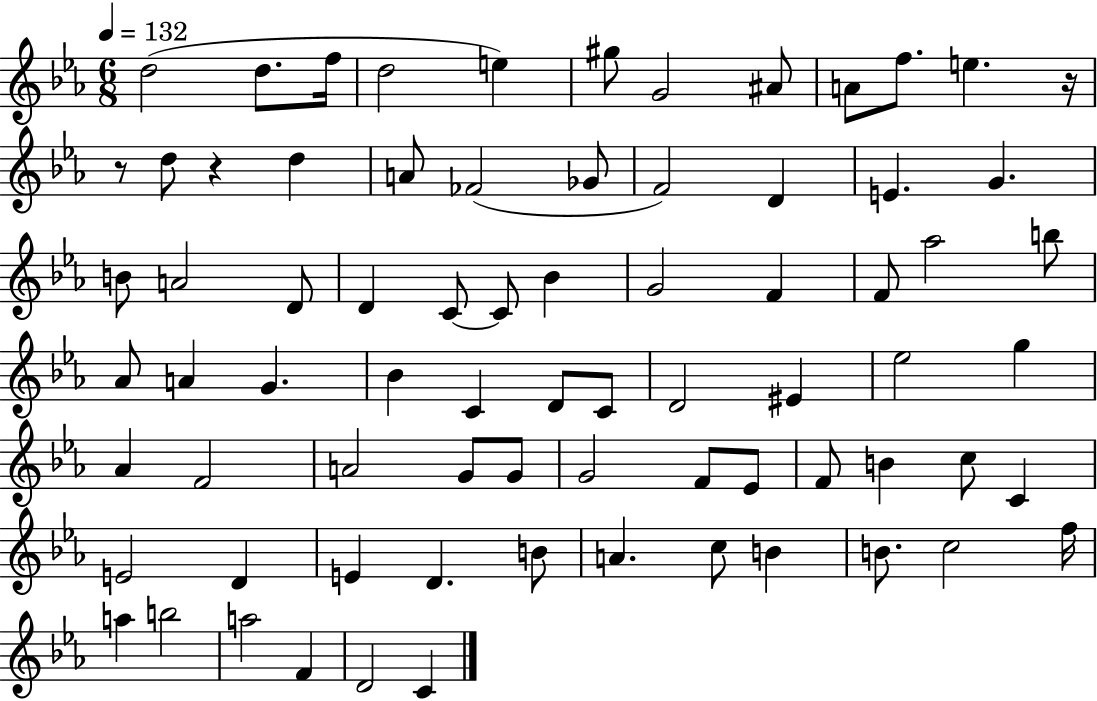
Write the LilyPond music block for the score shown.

{
  \clef treble
  \numericTimeSignature
  \time 6/8
  \key ees \major
  \tempo 4 = 132
  d''2( d''8. f''16 | d''2 e''4) | gis''8 g'2 ais'8 | a'8 f''8. e''4. r16 | \break r8 d''8 r4 d''4 | a'8 fes'2( ges'8 | f'2) d'4 | e'4. g'4. | \break b'8 a'2 d'8 | d'4 c'8~ c'8 bes'4 | g'2 f'4 | f'8 aes''2 b''8 | \break aes'8 a'4 g'4. | bes'4 c'4 d'8 c'8 | d'2 eis'4 | ees''2 g''4 | \break aes'4 f'2 | a'2 g'8 g'8 | g'2 f'8 ees'8 | f'8 b'4 c''8 c'4 | \break e'2 d'4 | e'4 d'4. b'8 | a'4. c''8 b'4 | b'8. c''2 f''16 | \break a''4 b''2 | a''2 f'4 | d'2 c'4 | \bar "|."
}